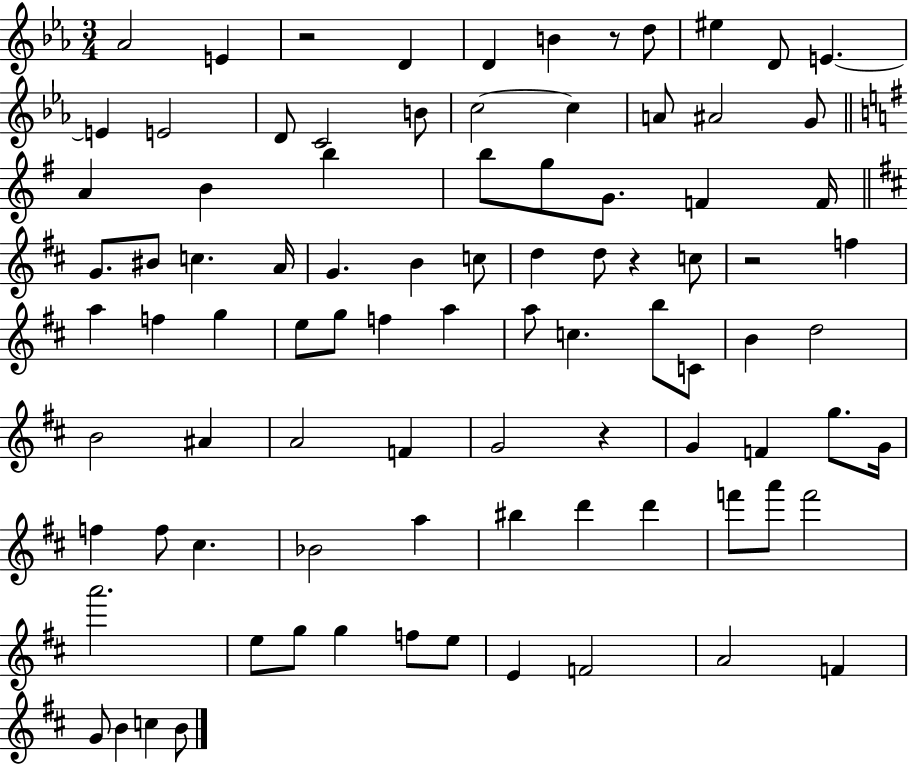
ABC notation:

X:1
T:
M:3/4
L:1/8
K:Eb
A4 =E2 | z4 D2 | D2 =B2 z d | ^e2 D =E3- |
=E2 =E4 | D C4 =B | c4- c2 | =A ^A4 G ||
K:G
A2 B2 b2 | b g G3/2 =F2 =F/2 ||
K:D
G3/2 ^B =c3 A/2 | G3 B2 =c | d2 d z2 =c | z4 =f2 |
a2 =f2 g2 | e g =f2 a2 | a =c3 b =C | B2 d4 |
B4 ^A2 | A4 =F2 | G4 z2 | G2 =F2 g3/2 G/2 |
=f2 =f c3 | _B4 a2 | ^b2 d'2 d'2 | =f' a' =f'4 |
a'6 | e g g2 =f e | E2 =F4 | A4 =F2 |
G B2 =c2 B |]